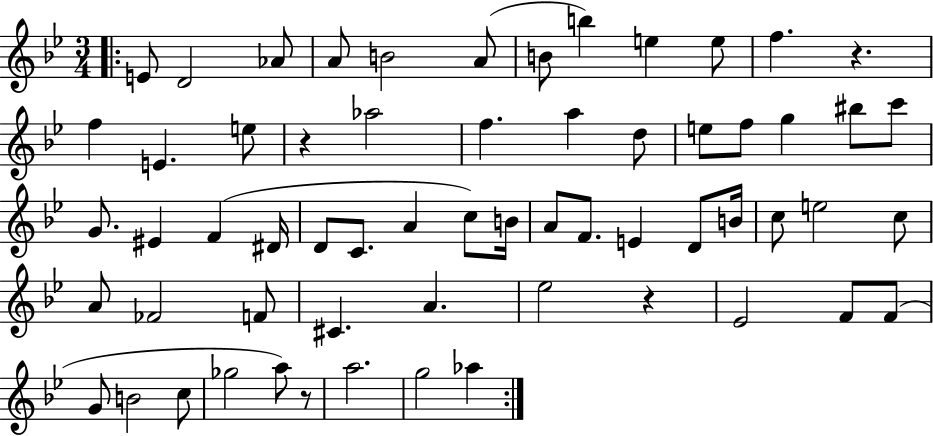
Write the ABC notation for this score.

X:1
T:
M:3/4
L:1/8
K:Bb
|: =E D4 _A | A =B4 (A | =B =b2) =e2 =e | f3 z3 |
f2 =E3 =e | z2 _a4 | f3 a2 d | =e f g2 ^b c' |
G3/2 ^E2 (F2 ^D/2 | D C3/2 A2 c) =B/2 | A F3/2 =E2 D =B/2 | c =e4 c |
A _F4 =F | ^C3 A3 | e4 z2 | E4 F (F |
G =B4 c | _g4 a) z | a6 | g4 _a2 :|